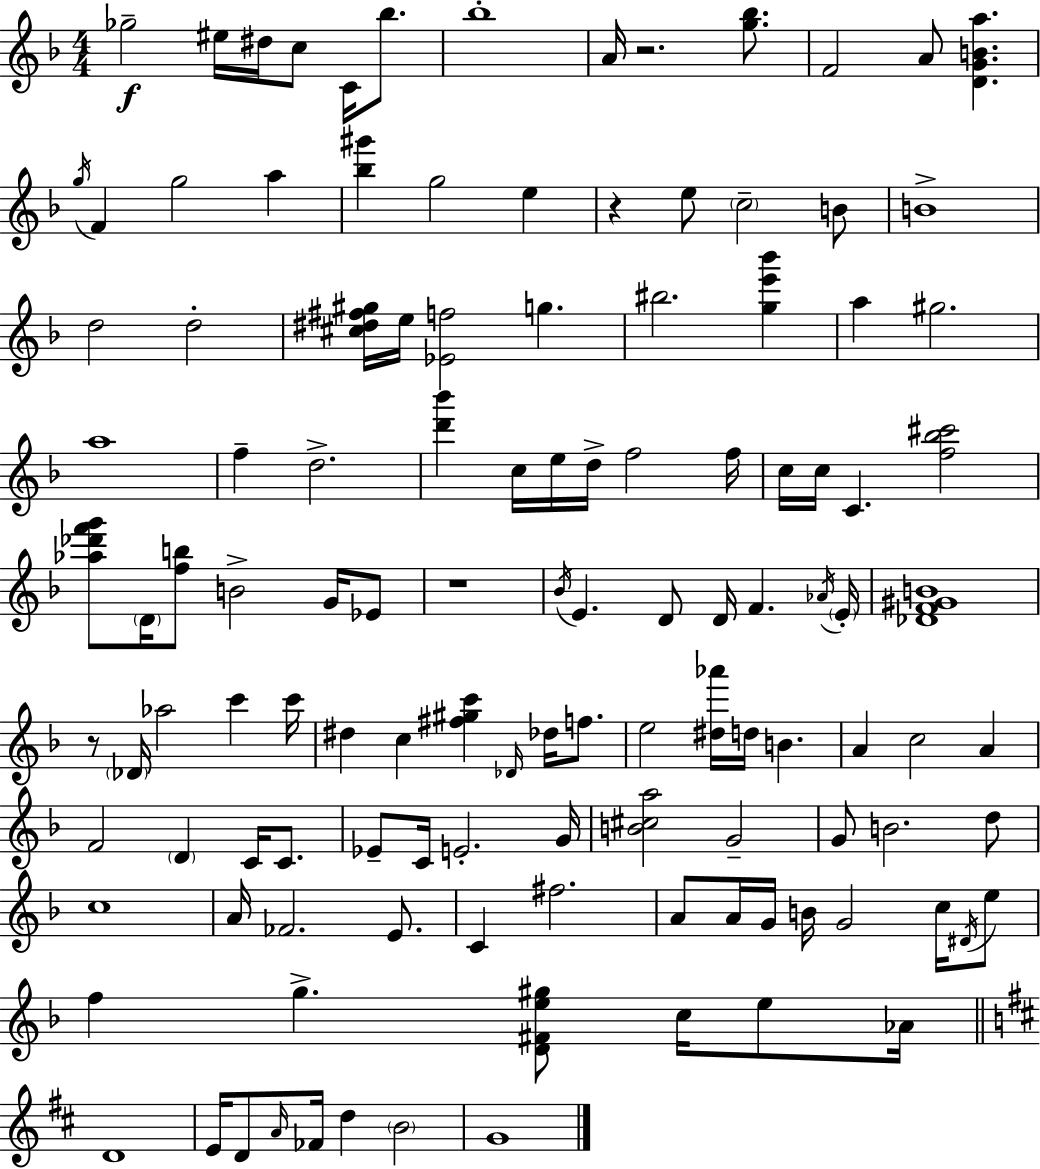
X:1
T:
M:4/4
L:1/8
K:Dm
!f!!tenuto!_g4 ^e/2 ^d/2 c C/2 b3/2 | .b8 | A/2 z6 [gb]3/2 | F4 A [DG=Ba]3 |
{/g/2} F2 g4 a2 | [b^g']2 =g4 e2 | z2 e !tenuto!c4 =B | !accent!=B8 |
d4 .d4 | [^c^d^f^g]/2 e/2 [_E=f]4 =g3 | ^b6 [ge'_b']2 | a2 ^g6 |
a8 | !tenuto!f2 !accent!d6 | [d'b']2 c/2 e/2 !accent!d/2 f4 f/2 | c/2 c/2 C3 [fb^c']4 |
[_a_d'f'g'] =D/2 [f=b] !accent!=B4 G/2 _E | z8 | {/B/2} E3 D D/2 F3 {/_A/2} .E/2 | [_DF^G=B]8 |
z _D/2 _a4 c'2 c'/2 | ^d2 c2 [^f^gc']2 {_D/2} _d/2 =f3/2 | e4 [^d_a']/2 =d/2 =B3 | A2 c4 A2 |
F4 D2 C/2 C3/2 | !tenuto!_E C/2 .=E6 G/2 | [=B^ca]4 !tenuto!G4 | G =B6 d |
c8 | A/2 _F6 E3/2 | C2 ^f6 | A A/2 G/2 =B/2 G4 c/2 {/^D/2} e |
f2 !accent!g3 [D^Fe^g] c/2 e _A/2 ||
K:Bm
D8 | E/2 D {A/2} _F/2 d2 B4 | G8 |]